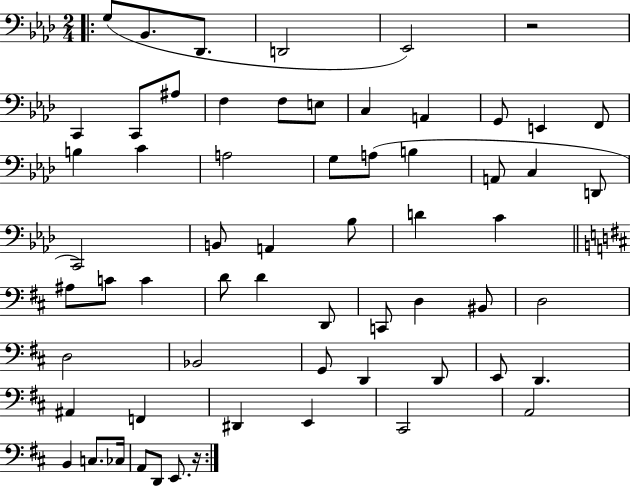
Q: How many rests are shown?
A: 2